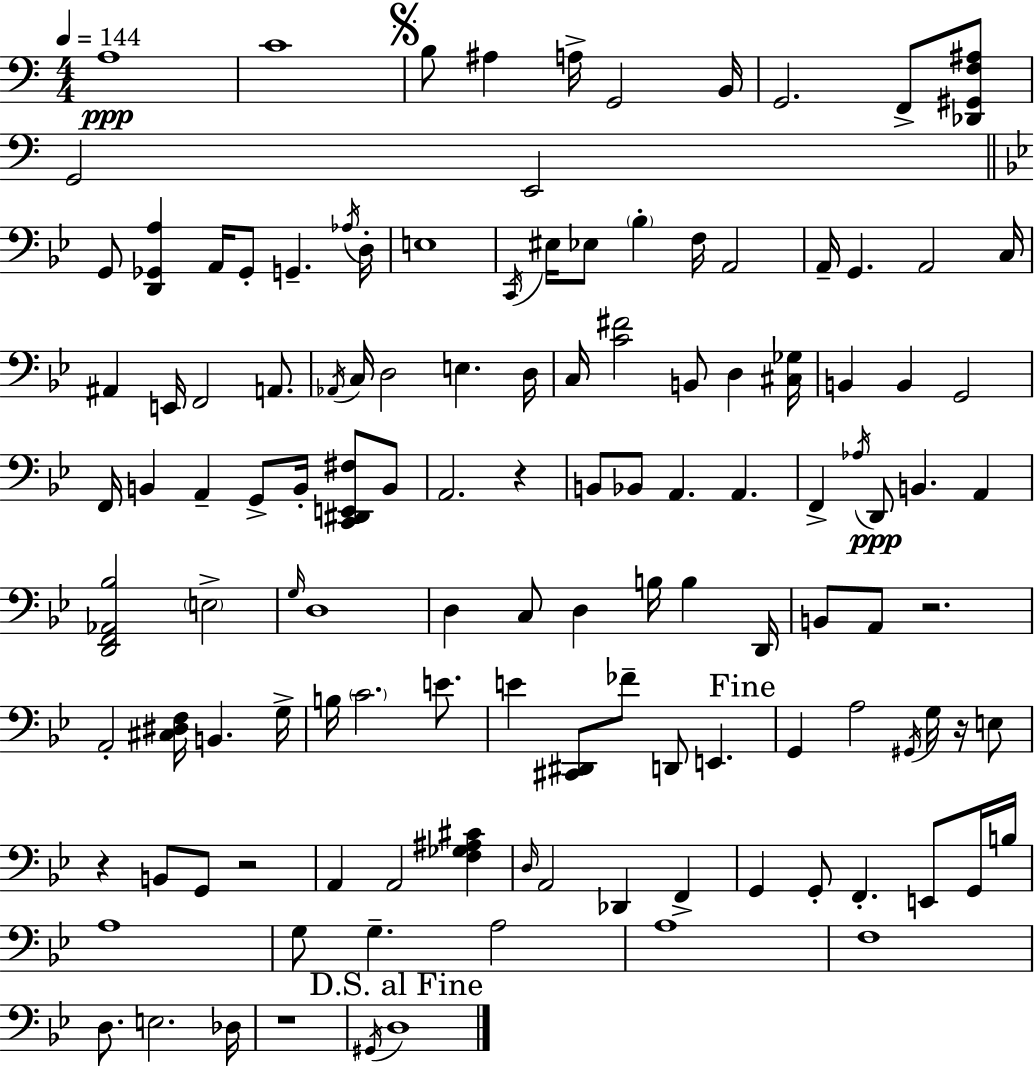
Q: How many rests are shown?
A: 6